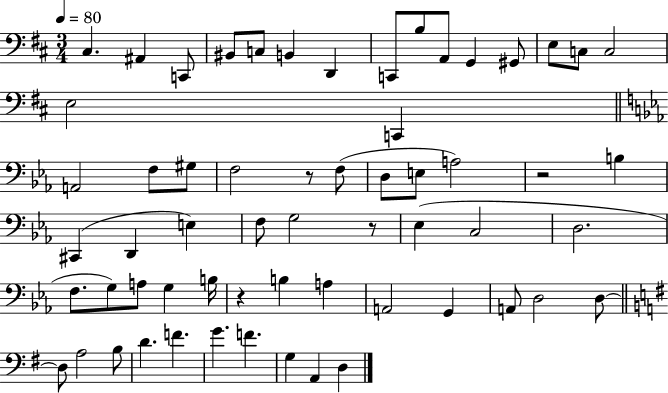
{
  \clef bass
  \numericTimeSignature
  \time 3/4
  \key d \major
  \tempo 4 = 80
  cis4. ais,4 c,8 | bis,8 c8 b,4 d,4 | c,8 b8 a,8 g,4 gis,8 | e8 c8 c2 | \break e2 c,4 | \bar "||" \break \key ees \major a,2 f8 gis8 | f2 r8 f8( | d8 e8 a2) | r2 b4 | \break cis,4( d,4 e4) | f8 g2 r8 | ees4( c2 | d2. | \break f8. g8) a8 g4 b16 | r4 b4 a4 | a,2 g,4 | a,8 d2 d8~ | \break \bar "||" \break \key e \minor d8 a2 b8 | d'4. f'4. | g'4. f'4. | g4 a,4 d4 | \break \bar "|."
}